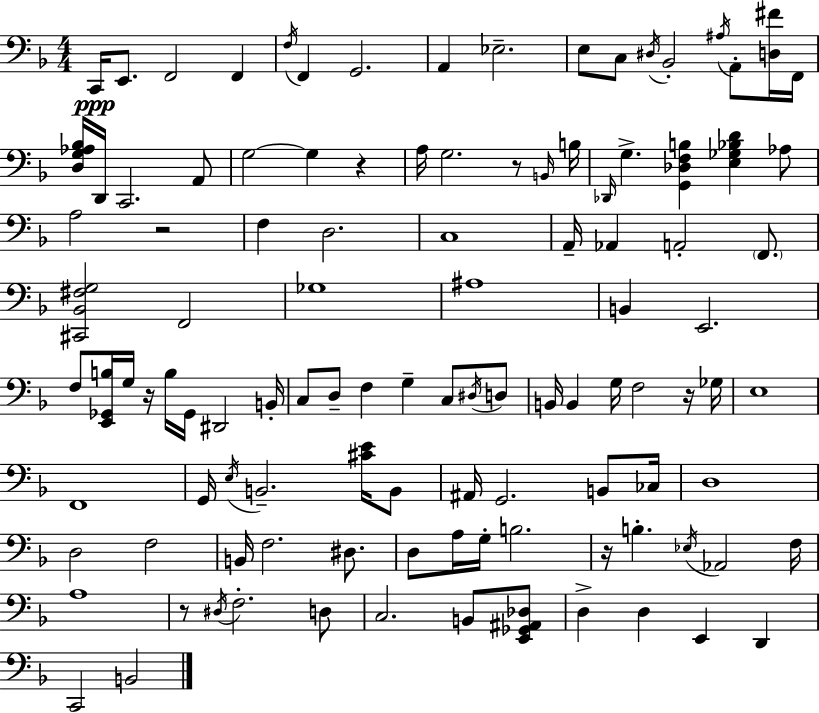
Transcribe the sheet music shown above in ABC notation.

X:1
T:
M:4/4
L:1/8
K:F clef=bass
!ppp!C,,/2 E,,3/2 F,,4 F,,2 | {/F,/2} F,,2 G,,6 | A,,2 !tenuto!_E,6 | E, C, {/^D,/2} .B,,4 {/^A,/2} .=A,, [=D,^F]/2 =F,,/2 |
[D,G,_A,B,]/2 D,,/2 C,,6 =A,, | G,4- G,2 z2 | A,/2 G,6 z {=B,,/2} =B,/2 | {_D,,/2} !accent!G,3 [G,,_D,F,=B,]2 [E,_G,_B,=D]2 _A, |
A,4 z4 | F,2 D,6 | C,8 | !tenuto!A,,/2 _A,,2 .=A,,4 F,,3/2 |
[^C,,B,,^F,G,]4 =F,,4 | _G,8 | ^A,8 | =B,,2 E,,6 |
F, [E,,_G,,=B,]/2 =G,/2 z/2 =B,/2 _G,,/2 ^D,,4 .=B,,/2 | C, !tenuto!D, F,2 !tenuto!G,2 C, {/^D,/2} =D, | =B,,/2 =B,,2 G,/2 F,4 z/2 _G,/2 | E,8 |
F,,8 | G,,/2 {/E,/2} !tenuto!=B,,6 [^CE]/2 =B,, | ^A,,/2 G,,6 =B,, _C,/2 | D,8 |
D,4 F,4 | =B,,/2 F,6 ^D,3/2 | D, A,/2 .G,/2 =B,6 | z/2 .=B,3 {/_E,/2} _A,,4 F,/2 |
A,8 | z {/^D,/2} .F,6 =D, | C,6 =B,, [E,,_G,,^A,,_D,] | !accent!D,2 D,2 E,,2 D,,2 |
C,,4 =B,,4 |]